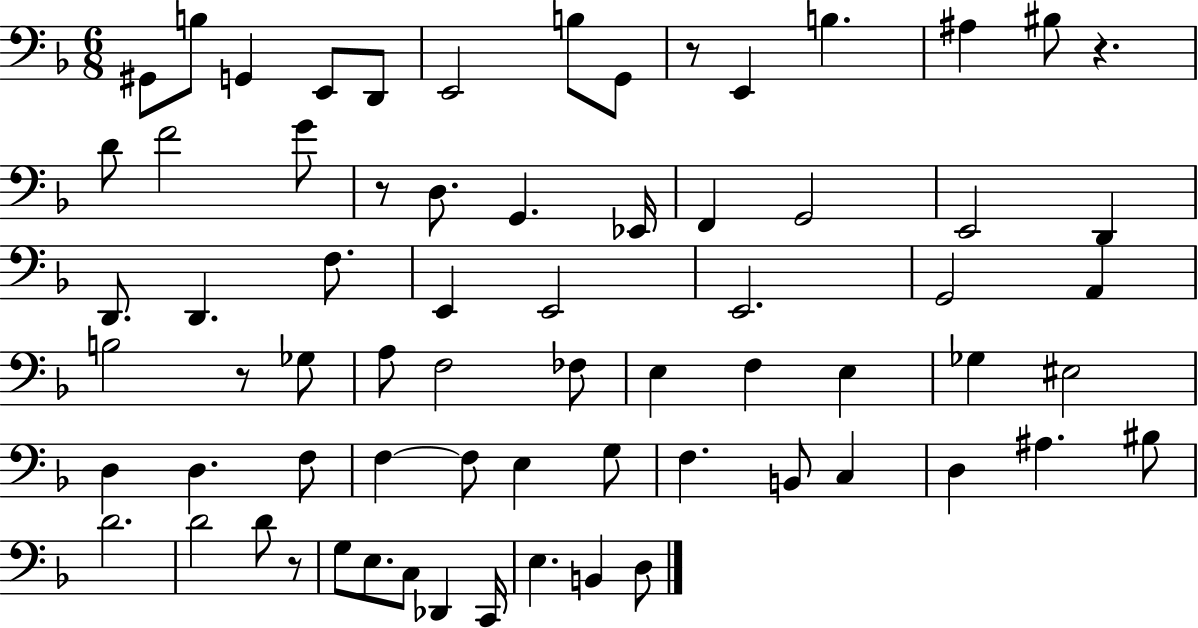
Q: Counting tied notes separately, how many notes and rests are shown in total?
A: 69